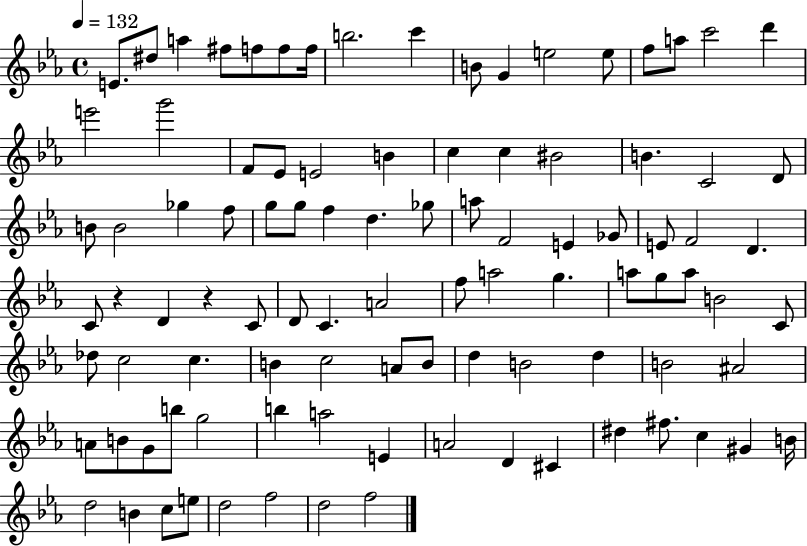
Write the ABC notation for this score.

X:1
T:
M:C
L:1/8
Q:1/4=132
K:Eb
=E3/2 ^d =a2 ^f =f =f =f/2 | =b6 c'2 | =B G2 =e4 =e | f =a c'4 d'2 |
=e'4 g'4 | F E =E4 =B2 | c2 c2 ^B4 | =B3 C4 D |
=B =B4 _g2 f | g g f2 d3 _g | =a F4 =E2 _G | =E F4 D3 |
C z2 D2 z2 C | D C3 =A4 | f =a4 g3 | =a g =a =B4 C |
_d c4 c3 | =B2 c4 =A =B | d2 =B4 d2 | =B4 ^A4 |
=A =B G =b g4 | =b2 =a4 =E2 | =A4 D2 ^C2 | ^d2 ^f3/2 c2 ^G2 =B/2 |
d4 =B2 c =e | d4 f4 | d4 f4 |]